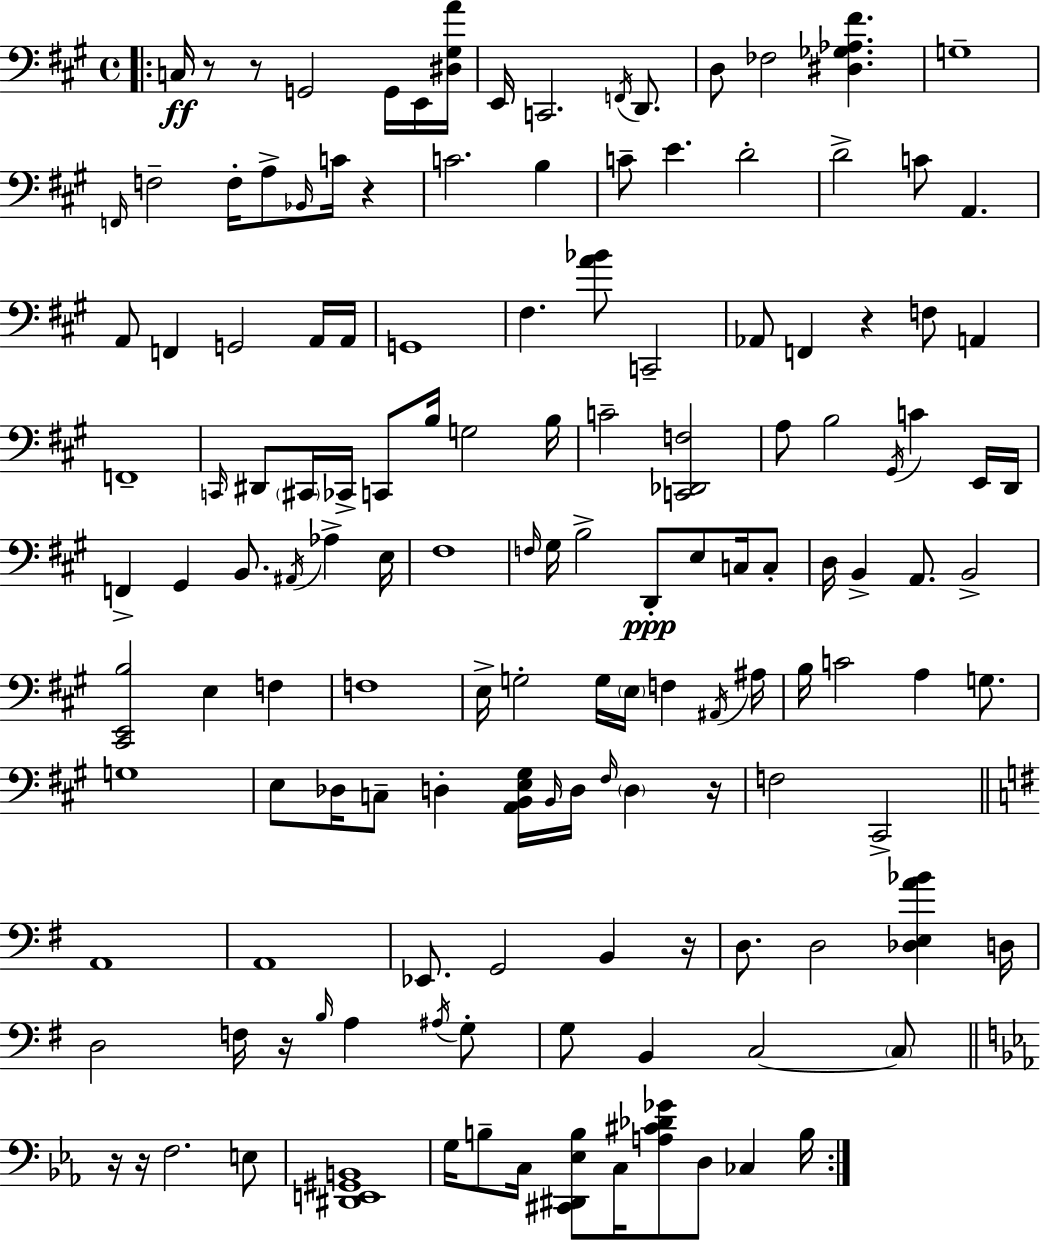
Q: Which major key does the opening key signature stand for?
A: A major